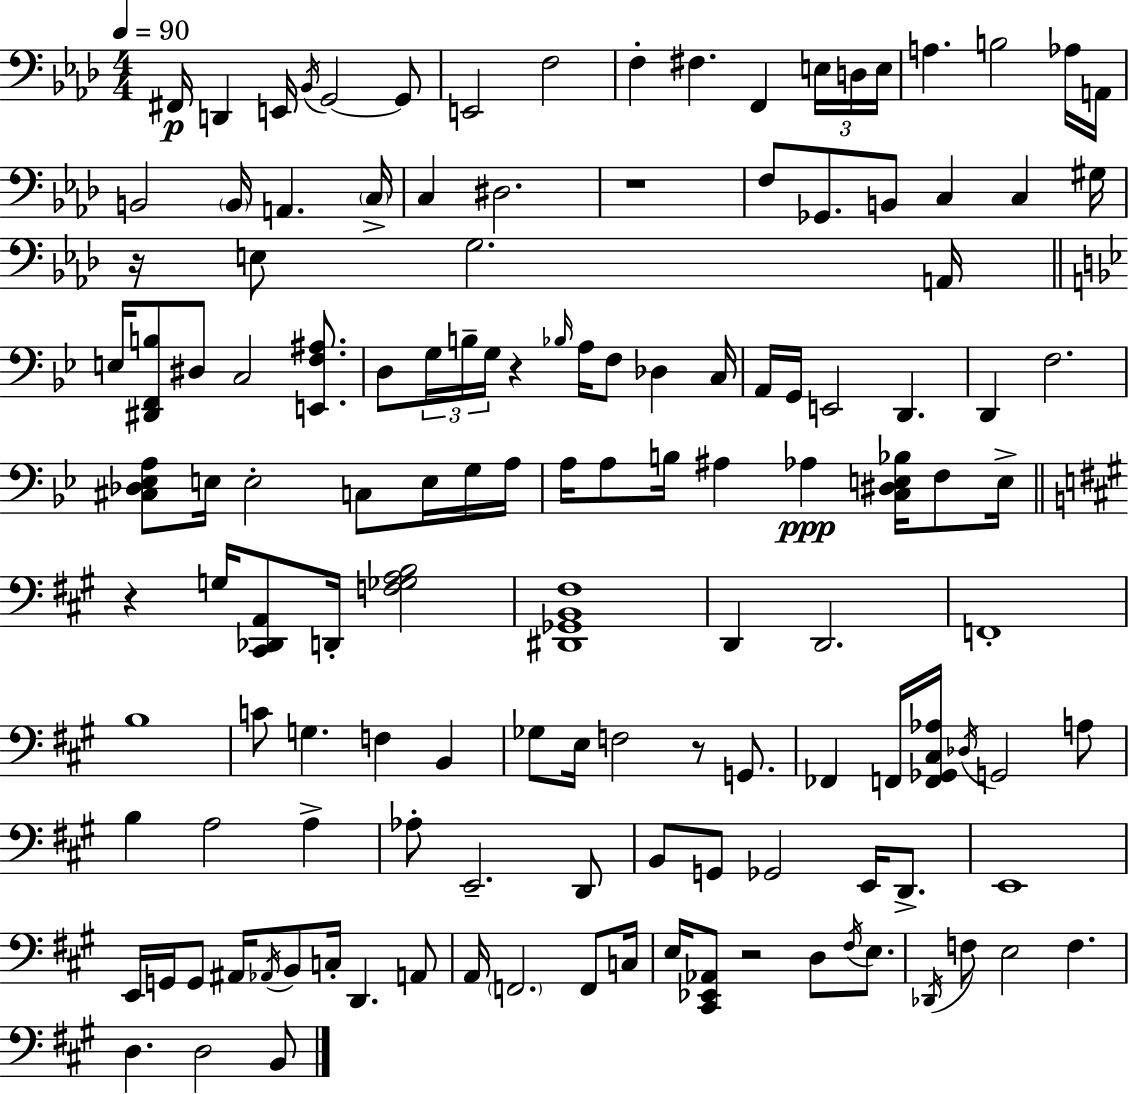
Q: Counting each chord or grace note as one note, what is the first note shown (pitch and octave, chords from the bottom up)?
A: F#2